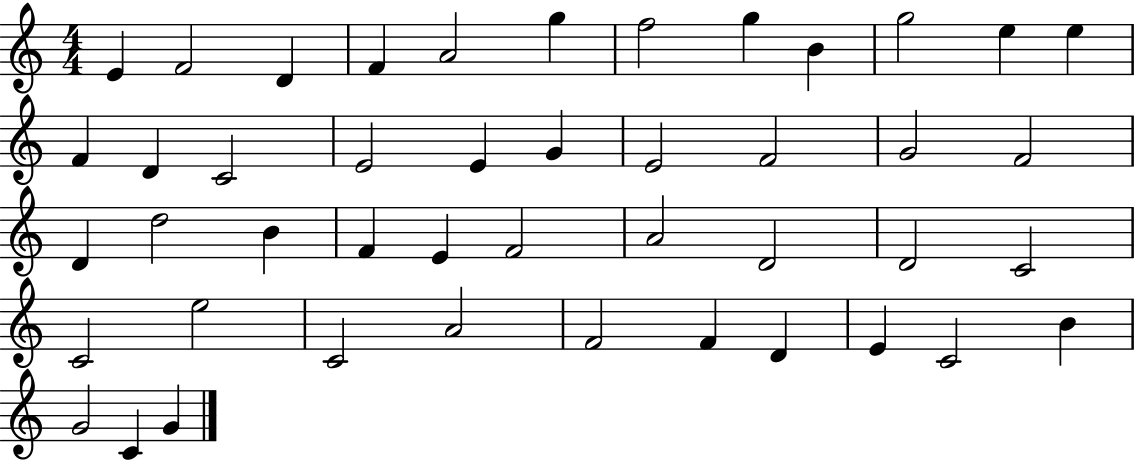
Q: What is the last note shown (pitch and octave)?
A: G4